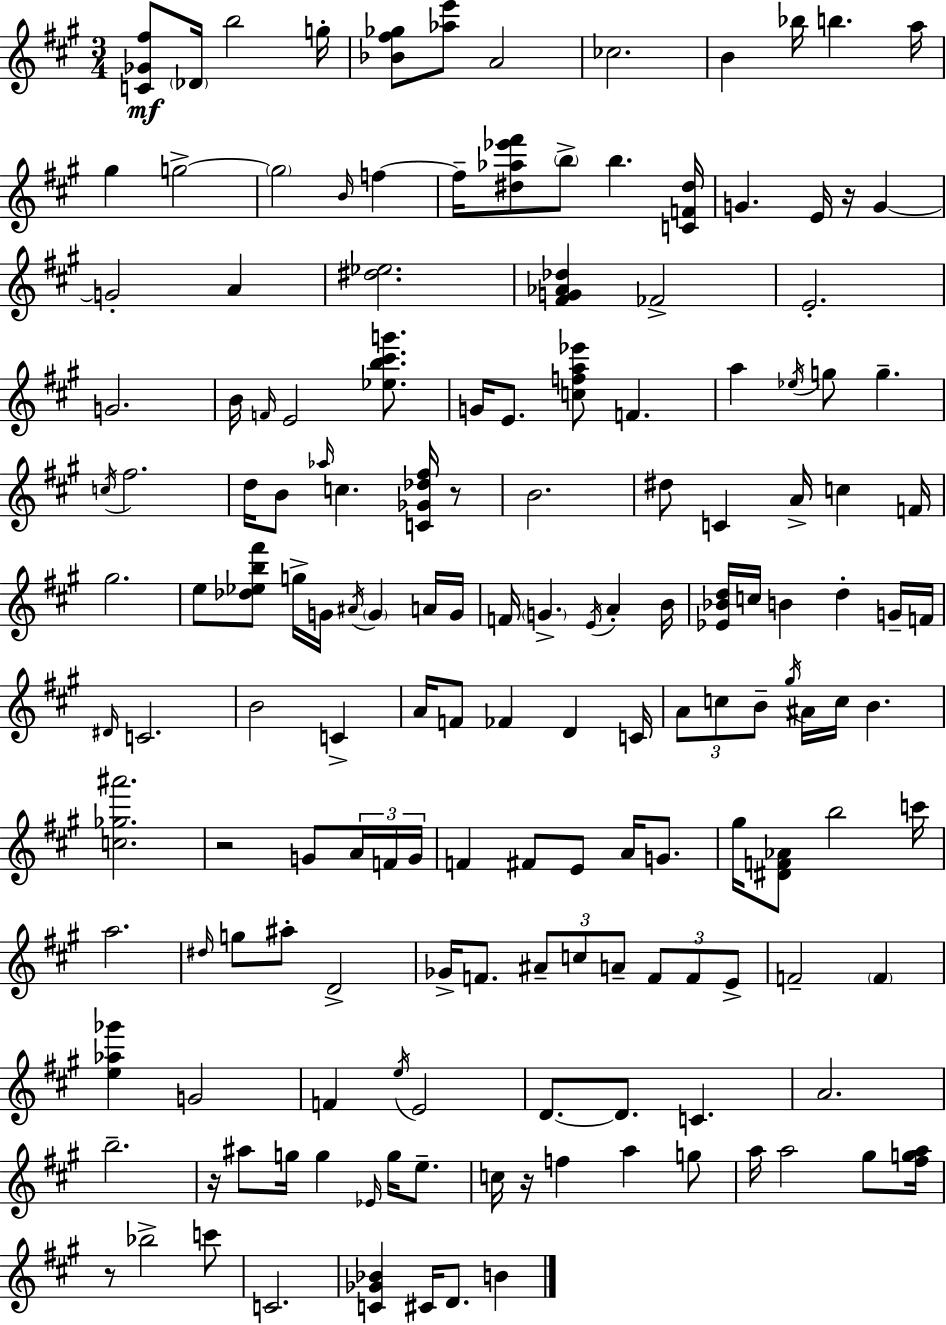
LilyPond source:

{
  \clef treble
  \numericTimeSignature
  \time 3/4
  \key a \major
  <c' ges' fis''>8\mf \parenthesize des'16 b''2 g''16-. | <bes' fis'' ges''>8 <aes'' e'''>8 a'2 | ces''2. | b'4 bes''16 b''4. a''16 | \break gis''4 g''2->~ | \parenthesize g''2 \grace { b'16 } f''4~ | f''16-- <dis'' aes'' ees''' fis'''>8 \parenthesize b''8-> b''4. <c' f' dis''>16 | g'4. e'16 r16 g'4~ | \break g'2-. a'4 | <dis'' ees''>2. | <fis' g' aes' des''>4 fes'2-> | e'2.-. | \break g'2. | b'16 \grace { f'16 } e'2 <ees'' b'' cis''' g'''>8. | g'16 e'8. <c'' f'' a'' ees'''>8 f'4. | a''4 \acciaccatura { ees''16 } g''8 g''4.-- | \break \acciaccatura { c''16 } fis''2. | d''16 b'8 \grace { aes''16 } c''4. <c' ges' des'' fis''>16 r8 | b'2. | dis''8 c'4 a'16-> c''4 f'16 | \break gis''2. | e''8 <des'' ees'' b'' fis'''>8 g''16-> g'16 \acciaccatura { ais'16 } \parenthesize g'4 a'16 g'16 | f'16 \parenthesize g'4.-> \acciaccatura { e'16 } a'4-. b'16 | <ees' bes' d''>16 c''16 b'4 d''4-. g'16-- f'16 | \break \grace { dis'16 } c'2. | b'2 c'4-> | a'16 f'8 fes'4 d'4 c'16 | \tuplet 3/2 { a'8 c''8 b'8-- } \acciaccatura { gis''16 } ais'16 c''16 b'4. | \break <c'' ges'' ais'''>2. | r2 g'8 \tuplet 3/2 { a'16 f'16 g'16 } | f'4 fis'8 e'8 a'16 g'8. | gis''16 <dis' f' aes'>8 b''2 c'''16 | \break a''2. | \grace { dis''16 } g''8 ais''8-. d'2-> | ges'16-> f'8. \tuplet 3/2 { ais'8-- c''8 a'8-- } \tuplet 3/2 { f'8 f'8 e'8-> } | f'2-- \parenthesize f'4 | \break <e'' aes'' ges'''>4 g'2 | f'4 \acciaccatura { e''16 } e'2 | d'8.~ d'8. c'4. | a'2. | \break b''2.-- | r16 ais''8 g''16 g''4 \grace { ees'16 } g''16 e''8.-- | c''16 r16 f''4 a''4 g''8 | a''16 a''2 gis''8 <fis'' g'' a''>16 | \break r8 bes''2-> c'''8 | c'2. | <c' ges' bes'>4 cis'16 d'8. b'4 | \bar "|."
}